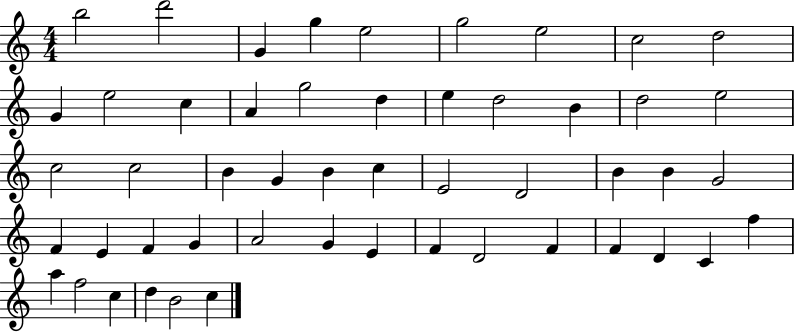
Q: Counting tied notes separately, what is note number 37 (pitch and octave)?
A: G4